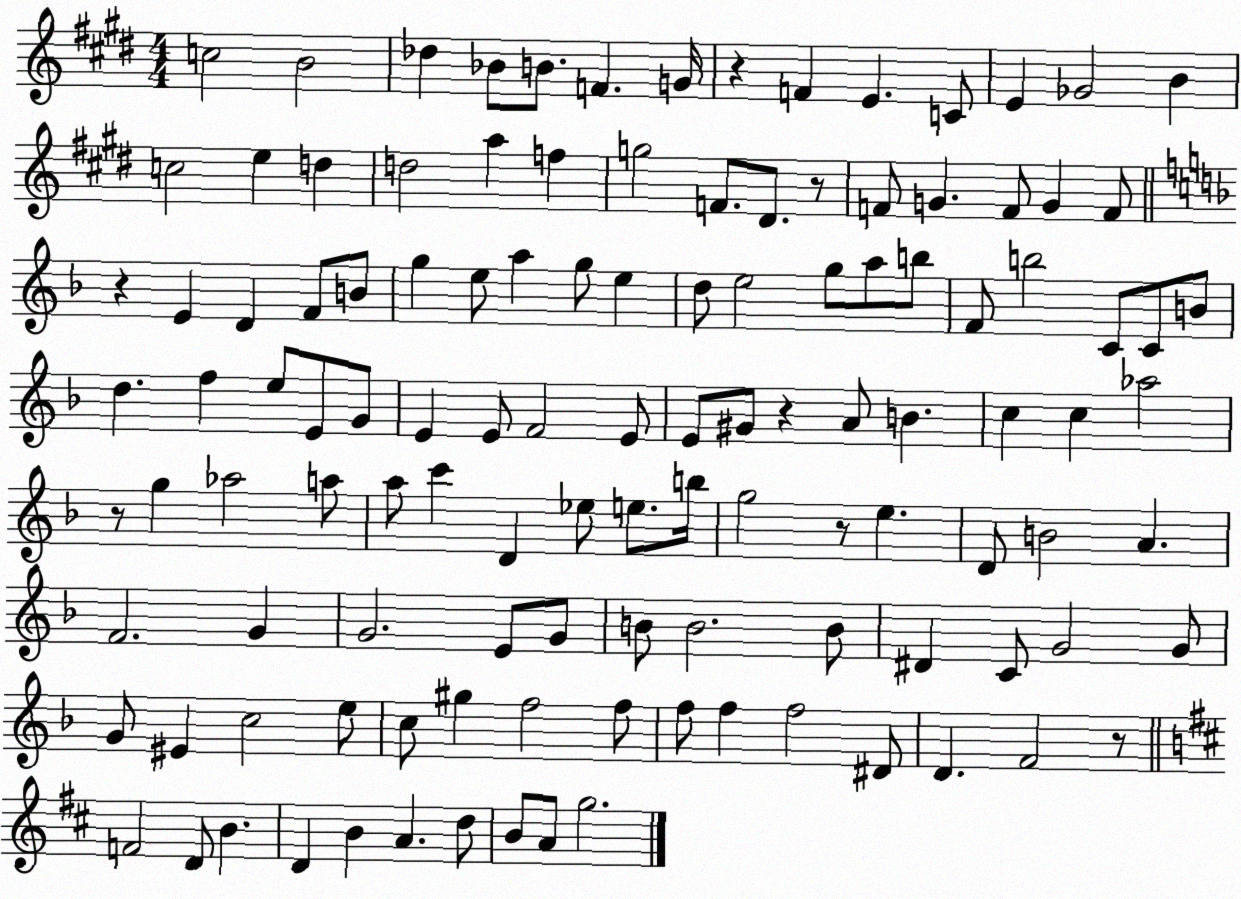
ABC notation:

X:1
T:
M:4/4
L:1/8
K:E
=c4 B4 | _d2 _B =B3/2 =F3 =G/2 | z2 =F2 E3 =C | E2 _G4 B2 |
=c4 e2 =d2 | =d4 a2 =f2 | =g4 =F3/2 D3/2 z | =F =G3 =F =G2 =F ||
K:F
z2 E2 D2 F =B | g2 e a2 g e2 | d e4 g a =b | F =b4 C C =B |
d3 f2 e E G | E2 E F4 E | E ^G z2 A =B3 | c2 c2 _a4 |
z g2 _a4 =a | a c'2 D2 _e =e3/2 =b/2 | g4 z e3 | D =B4 A3 |
F6 G2 | G6 E G | =B =B6 =B | ^D2 C G4 G |
G ^E2 c4 =e | c ^g2 f4 f | f f2 f4 ^D | D3 F4 z ||
K:D
=F4 D B3 | D2 B2 A3 d | B A g6 |]